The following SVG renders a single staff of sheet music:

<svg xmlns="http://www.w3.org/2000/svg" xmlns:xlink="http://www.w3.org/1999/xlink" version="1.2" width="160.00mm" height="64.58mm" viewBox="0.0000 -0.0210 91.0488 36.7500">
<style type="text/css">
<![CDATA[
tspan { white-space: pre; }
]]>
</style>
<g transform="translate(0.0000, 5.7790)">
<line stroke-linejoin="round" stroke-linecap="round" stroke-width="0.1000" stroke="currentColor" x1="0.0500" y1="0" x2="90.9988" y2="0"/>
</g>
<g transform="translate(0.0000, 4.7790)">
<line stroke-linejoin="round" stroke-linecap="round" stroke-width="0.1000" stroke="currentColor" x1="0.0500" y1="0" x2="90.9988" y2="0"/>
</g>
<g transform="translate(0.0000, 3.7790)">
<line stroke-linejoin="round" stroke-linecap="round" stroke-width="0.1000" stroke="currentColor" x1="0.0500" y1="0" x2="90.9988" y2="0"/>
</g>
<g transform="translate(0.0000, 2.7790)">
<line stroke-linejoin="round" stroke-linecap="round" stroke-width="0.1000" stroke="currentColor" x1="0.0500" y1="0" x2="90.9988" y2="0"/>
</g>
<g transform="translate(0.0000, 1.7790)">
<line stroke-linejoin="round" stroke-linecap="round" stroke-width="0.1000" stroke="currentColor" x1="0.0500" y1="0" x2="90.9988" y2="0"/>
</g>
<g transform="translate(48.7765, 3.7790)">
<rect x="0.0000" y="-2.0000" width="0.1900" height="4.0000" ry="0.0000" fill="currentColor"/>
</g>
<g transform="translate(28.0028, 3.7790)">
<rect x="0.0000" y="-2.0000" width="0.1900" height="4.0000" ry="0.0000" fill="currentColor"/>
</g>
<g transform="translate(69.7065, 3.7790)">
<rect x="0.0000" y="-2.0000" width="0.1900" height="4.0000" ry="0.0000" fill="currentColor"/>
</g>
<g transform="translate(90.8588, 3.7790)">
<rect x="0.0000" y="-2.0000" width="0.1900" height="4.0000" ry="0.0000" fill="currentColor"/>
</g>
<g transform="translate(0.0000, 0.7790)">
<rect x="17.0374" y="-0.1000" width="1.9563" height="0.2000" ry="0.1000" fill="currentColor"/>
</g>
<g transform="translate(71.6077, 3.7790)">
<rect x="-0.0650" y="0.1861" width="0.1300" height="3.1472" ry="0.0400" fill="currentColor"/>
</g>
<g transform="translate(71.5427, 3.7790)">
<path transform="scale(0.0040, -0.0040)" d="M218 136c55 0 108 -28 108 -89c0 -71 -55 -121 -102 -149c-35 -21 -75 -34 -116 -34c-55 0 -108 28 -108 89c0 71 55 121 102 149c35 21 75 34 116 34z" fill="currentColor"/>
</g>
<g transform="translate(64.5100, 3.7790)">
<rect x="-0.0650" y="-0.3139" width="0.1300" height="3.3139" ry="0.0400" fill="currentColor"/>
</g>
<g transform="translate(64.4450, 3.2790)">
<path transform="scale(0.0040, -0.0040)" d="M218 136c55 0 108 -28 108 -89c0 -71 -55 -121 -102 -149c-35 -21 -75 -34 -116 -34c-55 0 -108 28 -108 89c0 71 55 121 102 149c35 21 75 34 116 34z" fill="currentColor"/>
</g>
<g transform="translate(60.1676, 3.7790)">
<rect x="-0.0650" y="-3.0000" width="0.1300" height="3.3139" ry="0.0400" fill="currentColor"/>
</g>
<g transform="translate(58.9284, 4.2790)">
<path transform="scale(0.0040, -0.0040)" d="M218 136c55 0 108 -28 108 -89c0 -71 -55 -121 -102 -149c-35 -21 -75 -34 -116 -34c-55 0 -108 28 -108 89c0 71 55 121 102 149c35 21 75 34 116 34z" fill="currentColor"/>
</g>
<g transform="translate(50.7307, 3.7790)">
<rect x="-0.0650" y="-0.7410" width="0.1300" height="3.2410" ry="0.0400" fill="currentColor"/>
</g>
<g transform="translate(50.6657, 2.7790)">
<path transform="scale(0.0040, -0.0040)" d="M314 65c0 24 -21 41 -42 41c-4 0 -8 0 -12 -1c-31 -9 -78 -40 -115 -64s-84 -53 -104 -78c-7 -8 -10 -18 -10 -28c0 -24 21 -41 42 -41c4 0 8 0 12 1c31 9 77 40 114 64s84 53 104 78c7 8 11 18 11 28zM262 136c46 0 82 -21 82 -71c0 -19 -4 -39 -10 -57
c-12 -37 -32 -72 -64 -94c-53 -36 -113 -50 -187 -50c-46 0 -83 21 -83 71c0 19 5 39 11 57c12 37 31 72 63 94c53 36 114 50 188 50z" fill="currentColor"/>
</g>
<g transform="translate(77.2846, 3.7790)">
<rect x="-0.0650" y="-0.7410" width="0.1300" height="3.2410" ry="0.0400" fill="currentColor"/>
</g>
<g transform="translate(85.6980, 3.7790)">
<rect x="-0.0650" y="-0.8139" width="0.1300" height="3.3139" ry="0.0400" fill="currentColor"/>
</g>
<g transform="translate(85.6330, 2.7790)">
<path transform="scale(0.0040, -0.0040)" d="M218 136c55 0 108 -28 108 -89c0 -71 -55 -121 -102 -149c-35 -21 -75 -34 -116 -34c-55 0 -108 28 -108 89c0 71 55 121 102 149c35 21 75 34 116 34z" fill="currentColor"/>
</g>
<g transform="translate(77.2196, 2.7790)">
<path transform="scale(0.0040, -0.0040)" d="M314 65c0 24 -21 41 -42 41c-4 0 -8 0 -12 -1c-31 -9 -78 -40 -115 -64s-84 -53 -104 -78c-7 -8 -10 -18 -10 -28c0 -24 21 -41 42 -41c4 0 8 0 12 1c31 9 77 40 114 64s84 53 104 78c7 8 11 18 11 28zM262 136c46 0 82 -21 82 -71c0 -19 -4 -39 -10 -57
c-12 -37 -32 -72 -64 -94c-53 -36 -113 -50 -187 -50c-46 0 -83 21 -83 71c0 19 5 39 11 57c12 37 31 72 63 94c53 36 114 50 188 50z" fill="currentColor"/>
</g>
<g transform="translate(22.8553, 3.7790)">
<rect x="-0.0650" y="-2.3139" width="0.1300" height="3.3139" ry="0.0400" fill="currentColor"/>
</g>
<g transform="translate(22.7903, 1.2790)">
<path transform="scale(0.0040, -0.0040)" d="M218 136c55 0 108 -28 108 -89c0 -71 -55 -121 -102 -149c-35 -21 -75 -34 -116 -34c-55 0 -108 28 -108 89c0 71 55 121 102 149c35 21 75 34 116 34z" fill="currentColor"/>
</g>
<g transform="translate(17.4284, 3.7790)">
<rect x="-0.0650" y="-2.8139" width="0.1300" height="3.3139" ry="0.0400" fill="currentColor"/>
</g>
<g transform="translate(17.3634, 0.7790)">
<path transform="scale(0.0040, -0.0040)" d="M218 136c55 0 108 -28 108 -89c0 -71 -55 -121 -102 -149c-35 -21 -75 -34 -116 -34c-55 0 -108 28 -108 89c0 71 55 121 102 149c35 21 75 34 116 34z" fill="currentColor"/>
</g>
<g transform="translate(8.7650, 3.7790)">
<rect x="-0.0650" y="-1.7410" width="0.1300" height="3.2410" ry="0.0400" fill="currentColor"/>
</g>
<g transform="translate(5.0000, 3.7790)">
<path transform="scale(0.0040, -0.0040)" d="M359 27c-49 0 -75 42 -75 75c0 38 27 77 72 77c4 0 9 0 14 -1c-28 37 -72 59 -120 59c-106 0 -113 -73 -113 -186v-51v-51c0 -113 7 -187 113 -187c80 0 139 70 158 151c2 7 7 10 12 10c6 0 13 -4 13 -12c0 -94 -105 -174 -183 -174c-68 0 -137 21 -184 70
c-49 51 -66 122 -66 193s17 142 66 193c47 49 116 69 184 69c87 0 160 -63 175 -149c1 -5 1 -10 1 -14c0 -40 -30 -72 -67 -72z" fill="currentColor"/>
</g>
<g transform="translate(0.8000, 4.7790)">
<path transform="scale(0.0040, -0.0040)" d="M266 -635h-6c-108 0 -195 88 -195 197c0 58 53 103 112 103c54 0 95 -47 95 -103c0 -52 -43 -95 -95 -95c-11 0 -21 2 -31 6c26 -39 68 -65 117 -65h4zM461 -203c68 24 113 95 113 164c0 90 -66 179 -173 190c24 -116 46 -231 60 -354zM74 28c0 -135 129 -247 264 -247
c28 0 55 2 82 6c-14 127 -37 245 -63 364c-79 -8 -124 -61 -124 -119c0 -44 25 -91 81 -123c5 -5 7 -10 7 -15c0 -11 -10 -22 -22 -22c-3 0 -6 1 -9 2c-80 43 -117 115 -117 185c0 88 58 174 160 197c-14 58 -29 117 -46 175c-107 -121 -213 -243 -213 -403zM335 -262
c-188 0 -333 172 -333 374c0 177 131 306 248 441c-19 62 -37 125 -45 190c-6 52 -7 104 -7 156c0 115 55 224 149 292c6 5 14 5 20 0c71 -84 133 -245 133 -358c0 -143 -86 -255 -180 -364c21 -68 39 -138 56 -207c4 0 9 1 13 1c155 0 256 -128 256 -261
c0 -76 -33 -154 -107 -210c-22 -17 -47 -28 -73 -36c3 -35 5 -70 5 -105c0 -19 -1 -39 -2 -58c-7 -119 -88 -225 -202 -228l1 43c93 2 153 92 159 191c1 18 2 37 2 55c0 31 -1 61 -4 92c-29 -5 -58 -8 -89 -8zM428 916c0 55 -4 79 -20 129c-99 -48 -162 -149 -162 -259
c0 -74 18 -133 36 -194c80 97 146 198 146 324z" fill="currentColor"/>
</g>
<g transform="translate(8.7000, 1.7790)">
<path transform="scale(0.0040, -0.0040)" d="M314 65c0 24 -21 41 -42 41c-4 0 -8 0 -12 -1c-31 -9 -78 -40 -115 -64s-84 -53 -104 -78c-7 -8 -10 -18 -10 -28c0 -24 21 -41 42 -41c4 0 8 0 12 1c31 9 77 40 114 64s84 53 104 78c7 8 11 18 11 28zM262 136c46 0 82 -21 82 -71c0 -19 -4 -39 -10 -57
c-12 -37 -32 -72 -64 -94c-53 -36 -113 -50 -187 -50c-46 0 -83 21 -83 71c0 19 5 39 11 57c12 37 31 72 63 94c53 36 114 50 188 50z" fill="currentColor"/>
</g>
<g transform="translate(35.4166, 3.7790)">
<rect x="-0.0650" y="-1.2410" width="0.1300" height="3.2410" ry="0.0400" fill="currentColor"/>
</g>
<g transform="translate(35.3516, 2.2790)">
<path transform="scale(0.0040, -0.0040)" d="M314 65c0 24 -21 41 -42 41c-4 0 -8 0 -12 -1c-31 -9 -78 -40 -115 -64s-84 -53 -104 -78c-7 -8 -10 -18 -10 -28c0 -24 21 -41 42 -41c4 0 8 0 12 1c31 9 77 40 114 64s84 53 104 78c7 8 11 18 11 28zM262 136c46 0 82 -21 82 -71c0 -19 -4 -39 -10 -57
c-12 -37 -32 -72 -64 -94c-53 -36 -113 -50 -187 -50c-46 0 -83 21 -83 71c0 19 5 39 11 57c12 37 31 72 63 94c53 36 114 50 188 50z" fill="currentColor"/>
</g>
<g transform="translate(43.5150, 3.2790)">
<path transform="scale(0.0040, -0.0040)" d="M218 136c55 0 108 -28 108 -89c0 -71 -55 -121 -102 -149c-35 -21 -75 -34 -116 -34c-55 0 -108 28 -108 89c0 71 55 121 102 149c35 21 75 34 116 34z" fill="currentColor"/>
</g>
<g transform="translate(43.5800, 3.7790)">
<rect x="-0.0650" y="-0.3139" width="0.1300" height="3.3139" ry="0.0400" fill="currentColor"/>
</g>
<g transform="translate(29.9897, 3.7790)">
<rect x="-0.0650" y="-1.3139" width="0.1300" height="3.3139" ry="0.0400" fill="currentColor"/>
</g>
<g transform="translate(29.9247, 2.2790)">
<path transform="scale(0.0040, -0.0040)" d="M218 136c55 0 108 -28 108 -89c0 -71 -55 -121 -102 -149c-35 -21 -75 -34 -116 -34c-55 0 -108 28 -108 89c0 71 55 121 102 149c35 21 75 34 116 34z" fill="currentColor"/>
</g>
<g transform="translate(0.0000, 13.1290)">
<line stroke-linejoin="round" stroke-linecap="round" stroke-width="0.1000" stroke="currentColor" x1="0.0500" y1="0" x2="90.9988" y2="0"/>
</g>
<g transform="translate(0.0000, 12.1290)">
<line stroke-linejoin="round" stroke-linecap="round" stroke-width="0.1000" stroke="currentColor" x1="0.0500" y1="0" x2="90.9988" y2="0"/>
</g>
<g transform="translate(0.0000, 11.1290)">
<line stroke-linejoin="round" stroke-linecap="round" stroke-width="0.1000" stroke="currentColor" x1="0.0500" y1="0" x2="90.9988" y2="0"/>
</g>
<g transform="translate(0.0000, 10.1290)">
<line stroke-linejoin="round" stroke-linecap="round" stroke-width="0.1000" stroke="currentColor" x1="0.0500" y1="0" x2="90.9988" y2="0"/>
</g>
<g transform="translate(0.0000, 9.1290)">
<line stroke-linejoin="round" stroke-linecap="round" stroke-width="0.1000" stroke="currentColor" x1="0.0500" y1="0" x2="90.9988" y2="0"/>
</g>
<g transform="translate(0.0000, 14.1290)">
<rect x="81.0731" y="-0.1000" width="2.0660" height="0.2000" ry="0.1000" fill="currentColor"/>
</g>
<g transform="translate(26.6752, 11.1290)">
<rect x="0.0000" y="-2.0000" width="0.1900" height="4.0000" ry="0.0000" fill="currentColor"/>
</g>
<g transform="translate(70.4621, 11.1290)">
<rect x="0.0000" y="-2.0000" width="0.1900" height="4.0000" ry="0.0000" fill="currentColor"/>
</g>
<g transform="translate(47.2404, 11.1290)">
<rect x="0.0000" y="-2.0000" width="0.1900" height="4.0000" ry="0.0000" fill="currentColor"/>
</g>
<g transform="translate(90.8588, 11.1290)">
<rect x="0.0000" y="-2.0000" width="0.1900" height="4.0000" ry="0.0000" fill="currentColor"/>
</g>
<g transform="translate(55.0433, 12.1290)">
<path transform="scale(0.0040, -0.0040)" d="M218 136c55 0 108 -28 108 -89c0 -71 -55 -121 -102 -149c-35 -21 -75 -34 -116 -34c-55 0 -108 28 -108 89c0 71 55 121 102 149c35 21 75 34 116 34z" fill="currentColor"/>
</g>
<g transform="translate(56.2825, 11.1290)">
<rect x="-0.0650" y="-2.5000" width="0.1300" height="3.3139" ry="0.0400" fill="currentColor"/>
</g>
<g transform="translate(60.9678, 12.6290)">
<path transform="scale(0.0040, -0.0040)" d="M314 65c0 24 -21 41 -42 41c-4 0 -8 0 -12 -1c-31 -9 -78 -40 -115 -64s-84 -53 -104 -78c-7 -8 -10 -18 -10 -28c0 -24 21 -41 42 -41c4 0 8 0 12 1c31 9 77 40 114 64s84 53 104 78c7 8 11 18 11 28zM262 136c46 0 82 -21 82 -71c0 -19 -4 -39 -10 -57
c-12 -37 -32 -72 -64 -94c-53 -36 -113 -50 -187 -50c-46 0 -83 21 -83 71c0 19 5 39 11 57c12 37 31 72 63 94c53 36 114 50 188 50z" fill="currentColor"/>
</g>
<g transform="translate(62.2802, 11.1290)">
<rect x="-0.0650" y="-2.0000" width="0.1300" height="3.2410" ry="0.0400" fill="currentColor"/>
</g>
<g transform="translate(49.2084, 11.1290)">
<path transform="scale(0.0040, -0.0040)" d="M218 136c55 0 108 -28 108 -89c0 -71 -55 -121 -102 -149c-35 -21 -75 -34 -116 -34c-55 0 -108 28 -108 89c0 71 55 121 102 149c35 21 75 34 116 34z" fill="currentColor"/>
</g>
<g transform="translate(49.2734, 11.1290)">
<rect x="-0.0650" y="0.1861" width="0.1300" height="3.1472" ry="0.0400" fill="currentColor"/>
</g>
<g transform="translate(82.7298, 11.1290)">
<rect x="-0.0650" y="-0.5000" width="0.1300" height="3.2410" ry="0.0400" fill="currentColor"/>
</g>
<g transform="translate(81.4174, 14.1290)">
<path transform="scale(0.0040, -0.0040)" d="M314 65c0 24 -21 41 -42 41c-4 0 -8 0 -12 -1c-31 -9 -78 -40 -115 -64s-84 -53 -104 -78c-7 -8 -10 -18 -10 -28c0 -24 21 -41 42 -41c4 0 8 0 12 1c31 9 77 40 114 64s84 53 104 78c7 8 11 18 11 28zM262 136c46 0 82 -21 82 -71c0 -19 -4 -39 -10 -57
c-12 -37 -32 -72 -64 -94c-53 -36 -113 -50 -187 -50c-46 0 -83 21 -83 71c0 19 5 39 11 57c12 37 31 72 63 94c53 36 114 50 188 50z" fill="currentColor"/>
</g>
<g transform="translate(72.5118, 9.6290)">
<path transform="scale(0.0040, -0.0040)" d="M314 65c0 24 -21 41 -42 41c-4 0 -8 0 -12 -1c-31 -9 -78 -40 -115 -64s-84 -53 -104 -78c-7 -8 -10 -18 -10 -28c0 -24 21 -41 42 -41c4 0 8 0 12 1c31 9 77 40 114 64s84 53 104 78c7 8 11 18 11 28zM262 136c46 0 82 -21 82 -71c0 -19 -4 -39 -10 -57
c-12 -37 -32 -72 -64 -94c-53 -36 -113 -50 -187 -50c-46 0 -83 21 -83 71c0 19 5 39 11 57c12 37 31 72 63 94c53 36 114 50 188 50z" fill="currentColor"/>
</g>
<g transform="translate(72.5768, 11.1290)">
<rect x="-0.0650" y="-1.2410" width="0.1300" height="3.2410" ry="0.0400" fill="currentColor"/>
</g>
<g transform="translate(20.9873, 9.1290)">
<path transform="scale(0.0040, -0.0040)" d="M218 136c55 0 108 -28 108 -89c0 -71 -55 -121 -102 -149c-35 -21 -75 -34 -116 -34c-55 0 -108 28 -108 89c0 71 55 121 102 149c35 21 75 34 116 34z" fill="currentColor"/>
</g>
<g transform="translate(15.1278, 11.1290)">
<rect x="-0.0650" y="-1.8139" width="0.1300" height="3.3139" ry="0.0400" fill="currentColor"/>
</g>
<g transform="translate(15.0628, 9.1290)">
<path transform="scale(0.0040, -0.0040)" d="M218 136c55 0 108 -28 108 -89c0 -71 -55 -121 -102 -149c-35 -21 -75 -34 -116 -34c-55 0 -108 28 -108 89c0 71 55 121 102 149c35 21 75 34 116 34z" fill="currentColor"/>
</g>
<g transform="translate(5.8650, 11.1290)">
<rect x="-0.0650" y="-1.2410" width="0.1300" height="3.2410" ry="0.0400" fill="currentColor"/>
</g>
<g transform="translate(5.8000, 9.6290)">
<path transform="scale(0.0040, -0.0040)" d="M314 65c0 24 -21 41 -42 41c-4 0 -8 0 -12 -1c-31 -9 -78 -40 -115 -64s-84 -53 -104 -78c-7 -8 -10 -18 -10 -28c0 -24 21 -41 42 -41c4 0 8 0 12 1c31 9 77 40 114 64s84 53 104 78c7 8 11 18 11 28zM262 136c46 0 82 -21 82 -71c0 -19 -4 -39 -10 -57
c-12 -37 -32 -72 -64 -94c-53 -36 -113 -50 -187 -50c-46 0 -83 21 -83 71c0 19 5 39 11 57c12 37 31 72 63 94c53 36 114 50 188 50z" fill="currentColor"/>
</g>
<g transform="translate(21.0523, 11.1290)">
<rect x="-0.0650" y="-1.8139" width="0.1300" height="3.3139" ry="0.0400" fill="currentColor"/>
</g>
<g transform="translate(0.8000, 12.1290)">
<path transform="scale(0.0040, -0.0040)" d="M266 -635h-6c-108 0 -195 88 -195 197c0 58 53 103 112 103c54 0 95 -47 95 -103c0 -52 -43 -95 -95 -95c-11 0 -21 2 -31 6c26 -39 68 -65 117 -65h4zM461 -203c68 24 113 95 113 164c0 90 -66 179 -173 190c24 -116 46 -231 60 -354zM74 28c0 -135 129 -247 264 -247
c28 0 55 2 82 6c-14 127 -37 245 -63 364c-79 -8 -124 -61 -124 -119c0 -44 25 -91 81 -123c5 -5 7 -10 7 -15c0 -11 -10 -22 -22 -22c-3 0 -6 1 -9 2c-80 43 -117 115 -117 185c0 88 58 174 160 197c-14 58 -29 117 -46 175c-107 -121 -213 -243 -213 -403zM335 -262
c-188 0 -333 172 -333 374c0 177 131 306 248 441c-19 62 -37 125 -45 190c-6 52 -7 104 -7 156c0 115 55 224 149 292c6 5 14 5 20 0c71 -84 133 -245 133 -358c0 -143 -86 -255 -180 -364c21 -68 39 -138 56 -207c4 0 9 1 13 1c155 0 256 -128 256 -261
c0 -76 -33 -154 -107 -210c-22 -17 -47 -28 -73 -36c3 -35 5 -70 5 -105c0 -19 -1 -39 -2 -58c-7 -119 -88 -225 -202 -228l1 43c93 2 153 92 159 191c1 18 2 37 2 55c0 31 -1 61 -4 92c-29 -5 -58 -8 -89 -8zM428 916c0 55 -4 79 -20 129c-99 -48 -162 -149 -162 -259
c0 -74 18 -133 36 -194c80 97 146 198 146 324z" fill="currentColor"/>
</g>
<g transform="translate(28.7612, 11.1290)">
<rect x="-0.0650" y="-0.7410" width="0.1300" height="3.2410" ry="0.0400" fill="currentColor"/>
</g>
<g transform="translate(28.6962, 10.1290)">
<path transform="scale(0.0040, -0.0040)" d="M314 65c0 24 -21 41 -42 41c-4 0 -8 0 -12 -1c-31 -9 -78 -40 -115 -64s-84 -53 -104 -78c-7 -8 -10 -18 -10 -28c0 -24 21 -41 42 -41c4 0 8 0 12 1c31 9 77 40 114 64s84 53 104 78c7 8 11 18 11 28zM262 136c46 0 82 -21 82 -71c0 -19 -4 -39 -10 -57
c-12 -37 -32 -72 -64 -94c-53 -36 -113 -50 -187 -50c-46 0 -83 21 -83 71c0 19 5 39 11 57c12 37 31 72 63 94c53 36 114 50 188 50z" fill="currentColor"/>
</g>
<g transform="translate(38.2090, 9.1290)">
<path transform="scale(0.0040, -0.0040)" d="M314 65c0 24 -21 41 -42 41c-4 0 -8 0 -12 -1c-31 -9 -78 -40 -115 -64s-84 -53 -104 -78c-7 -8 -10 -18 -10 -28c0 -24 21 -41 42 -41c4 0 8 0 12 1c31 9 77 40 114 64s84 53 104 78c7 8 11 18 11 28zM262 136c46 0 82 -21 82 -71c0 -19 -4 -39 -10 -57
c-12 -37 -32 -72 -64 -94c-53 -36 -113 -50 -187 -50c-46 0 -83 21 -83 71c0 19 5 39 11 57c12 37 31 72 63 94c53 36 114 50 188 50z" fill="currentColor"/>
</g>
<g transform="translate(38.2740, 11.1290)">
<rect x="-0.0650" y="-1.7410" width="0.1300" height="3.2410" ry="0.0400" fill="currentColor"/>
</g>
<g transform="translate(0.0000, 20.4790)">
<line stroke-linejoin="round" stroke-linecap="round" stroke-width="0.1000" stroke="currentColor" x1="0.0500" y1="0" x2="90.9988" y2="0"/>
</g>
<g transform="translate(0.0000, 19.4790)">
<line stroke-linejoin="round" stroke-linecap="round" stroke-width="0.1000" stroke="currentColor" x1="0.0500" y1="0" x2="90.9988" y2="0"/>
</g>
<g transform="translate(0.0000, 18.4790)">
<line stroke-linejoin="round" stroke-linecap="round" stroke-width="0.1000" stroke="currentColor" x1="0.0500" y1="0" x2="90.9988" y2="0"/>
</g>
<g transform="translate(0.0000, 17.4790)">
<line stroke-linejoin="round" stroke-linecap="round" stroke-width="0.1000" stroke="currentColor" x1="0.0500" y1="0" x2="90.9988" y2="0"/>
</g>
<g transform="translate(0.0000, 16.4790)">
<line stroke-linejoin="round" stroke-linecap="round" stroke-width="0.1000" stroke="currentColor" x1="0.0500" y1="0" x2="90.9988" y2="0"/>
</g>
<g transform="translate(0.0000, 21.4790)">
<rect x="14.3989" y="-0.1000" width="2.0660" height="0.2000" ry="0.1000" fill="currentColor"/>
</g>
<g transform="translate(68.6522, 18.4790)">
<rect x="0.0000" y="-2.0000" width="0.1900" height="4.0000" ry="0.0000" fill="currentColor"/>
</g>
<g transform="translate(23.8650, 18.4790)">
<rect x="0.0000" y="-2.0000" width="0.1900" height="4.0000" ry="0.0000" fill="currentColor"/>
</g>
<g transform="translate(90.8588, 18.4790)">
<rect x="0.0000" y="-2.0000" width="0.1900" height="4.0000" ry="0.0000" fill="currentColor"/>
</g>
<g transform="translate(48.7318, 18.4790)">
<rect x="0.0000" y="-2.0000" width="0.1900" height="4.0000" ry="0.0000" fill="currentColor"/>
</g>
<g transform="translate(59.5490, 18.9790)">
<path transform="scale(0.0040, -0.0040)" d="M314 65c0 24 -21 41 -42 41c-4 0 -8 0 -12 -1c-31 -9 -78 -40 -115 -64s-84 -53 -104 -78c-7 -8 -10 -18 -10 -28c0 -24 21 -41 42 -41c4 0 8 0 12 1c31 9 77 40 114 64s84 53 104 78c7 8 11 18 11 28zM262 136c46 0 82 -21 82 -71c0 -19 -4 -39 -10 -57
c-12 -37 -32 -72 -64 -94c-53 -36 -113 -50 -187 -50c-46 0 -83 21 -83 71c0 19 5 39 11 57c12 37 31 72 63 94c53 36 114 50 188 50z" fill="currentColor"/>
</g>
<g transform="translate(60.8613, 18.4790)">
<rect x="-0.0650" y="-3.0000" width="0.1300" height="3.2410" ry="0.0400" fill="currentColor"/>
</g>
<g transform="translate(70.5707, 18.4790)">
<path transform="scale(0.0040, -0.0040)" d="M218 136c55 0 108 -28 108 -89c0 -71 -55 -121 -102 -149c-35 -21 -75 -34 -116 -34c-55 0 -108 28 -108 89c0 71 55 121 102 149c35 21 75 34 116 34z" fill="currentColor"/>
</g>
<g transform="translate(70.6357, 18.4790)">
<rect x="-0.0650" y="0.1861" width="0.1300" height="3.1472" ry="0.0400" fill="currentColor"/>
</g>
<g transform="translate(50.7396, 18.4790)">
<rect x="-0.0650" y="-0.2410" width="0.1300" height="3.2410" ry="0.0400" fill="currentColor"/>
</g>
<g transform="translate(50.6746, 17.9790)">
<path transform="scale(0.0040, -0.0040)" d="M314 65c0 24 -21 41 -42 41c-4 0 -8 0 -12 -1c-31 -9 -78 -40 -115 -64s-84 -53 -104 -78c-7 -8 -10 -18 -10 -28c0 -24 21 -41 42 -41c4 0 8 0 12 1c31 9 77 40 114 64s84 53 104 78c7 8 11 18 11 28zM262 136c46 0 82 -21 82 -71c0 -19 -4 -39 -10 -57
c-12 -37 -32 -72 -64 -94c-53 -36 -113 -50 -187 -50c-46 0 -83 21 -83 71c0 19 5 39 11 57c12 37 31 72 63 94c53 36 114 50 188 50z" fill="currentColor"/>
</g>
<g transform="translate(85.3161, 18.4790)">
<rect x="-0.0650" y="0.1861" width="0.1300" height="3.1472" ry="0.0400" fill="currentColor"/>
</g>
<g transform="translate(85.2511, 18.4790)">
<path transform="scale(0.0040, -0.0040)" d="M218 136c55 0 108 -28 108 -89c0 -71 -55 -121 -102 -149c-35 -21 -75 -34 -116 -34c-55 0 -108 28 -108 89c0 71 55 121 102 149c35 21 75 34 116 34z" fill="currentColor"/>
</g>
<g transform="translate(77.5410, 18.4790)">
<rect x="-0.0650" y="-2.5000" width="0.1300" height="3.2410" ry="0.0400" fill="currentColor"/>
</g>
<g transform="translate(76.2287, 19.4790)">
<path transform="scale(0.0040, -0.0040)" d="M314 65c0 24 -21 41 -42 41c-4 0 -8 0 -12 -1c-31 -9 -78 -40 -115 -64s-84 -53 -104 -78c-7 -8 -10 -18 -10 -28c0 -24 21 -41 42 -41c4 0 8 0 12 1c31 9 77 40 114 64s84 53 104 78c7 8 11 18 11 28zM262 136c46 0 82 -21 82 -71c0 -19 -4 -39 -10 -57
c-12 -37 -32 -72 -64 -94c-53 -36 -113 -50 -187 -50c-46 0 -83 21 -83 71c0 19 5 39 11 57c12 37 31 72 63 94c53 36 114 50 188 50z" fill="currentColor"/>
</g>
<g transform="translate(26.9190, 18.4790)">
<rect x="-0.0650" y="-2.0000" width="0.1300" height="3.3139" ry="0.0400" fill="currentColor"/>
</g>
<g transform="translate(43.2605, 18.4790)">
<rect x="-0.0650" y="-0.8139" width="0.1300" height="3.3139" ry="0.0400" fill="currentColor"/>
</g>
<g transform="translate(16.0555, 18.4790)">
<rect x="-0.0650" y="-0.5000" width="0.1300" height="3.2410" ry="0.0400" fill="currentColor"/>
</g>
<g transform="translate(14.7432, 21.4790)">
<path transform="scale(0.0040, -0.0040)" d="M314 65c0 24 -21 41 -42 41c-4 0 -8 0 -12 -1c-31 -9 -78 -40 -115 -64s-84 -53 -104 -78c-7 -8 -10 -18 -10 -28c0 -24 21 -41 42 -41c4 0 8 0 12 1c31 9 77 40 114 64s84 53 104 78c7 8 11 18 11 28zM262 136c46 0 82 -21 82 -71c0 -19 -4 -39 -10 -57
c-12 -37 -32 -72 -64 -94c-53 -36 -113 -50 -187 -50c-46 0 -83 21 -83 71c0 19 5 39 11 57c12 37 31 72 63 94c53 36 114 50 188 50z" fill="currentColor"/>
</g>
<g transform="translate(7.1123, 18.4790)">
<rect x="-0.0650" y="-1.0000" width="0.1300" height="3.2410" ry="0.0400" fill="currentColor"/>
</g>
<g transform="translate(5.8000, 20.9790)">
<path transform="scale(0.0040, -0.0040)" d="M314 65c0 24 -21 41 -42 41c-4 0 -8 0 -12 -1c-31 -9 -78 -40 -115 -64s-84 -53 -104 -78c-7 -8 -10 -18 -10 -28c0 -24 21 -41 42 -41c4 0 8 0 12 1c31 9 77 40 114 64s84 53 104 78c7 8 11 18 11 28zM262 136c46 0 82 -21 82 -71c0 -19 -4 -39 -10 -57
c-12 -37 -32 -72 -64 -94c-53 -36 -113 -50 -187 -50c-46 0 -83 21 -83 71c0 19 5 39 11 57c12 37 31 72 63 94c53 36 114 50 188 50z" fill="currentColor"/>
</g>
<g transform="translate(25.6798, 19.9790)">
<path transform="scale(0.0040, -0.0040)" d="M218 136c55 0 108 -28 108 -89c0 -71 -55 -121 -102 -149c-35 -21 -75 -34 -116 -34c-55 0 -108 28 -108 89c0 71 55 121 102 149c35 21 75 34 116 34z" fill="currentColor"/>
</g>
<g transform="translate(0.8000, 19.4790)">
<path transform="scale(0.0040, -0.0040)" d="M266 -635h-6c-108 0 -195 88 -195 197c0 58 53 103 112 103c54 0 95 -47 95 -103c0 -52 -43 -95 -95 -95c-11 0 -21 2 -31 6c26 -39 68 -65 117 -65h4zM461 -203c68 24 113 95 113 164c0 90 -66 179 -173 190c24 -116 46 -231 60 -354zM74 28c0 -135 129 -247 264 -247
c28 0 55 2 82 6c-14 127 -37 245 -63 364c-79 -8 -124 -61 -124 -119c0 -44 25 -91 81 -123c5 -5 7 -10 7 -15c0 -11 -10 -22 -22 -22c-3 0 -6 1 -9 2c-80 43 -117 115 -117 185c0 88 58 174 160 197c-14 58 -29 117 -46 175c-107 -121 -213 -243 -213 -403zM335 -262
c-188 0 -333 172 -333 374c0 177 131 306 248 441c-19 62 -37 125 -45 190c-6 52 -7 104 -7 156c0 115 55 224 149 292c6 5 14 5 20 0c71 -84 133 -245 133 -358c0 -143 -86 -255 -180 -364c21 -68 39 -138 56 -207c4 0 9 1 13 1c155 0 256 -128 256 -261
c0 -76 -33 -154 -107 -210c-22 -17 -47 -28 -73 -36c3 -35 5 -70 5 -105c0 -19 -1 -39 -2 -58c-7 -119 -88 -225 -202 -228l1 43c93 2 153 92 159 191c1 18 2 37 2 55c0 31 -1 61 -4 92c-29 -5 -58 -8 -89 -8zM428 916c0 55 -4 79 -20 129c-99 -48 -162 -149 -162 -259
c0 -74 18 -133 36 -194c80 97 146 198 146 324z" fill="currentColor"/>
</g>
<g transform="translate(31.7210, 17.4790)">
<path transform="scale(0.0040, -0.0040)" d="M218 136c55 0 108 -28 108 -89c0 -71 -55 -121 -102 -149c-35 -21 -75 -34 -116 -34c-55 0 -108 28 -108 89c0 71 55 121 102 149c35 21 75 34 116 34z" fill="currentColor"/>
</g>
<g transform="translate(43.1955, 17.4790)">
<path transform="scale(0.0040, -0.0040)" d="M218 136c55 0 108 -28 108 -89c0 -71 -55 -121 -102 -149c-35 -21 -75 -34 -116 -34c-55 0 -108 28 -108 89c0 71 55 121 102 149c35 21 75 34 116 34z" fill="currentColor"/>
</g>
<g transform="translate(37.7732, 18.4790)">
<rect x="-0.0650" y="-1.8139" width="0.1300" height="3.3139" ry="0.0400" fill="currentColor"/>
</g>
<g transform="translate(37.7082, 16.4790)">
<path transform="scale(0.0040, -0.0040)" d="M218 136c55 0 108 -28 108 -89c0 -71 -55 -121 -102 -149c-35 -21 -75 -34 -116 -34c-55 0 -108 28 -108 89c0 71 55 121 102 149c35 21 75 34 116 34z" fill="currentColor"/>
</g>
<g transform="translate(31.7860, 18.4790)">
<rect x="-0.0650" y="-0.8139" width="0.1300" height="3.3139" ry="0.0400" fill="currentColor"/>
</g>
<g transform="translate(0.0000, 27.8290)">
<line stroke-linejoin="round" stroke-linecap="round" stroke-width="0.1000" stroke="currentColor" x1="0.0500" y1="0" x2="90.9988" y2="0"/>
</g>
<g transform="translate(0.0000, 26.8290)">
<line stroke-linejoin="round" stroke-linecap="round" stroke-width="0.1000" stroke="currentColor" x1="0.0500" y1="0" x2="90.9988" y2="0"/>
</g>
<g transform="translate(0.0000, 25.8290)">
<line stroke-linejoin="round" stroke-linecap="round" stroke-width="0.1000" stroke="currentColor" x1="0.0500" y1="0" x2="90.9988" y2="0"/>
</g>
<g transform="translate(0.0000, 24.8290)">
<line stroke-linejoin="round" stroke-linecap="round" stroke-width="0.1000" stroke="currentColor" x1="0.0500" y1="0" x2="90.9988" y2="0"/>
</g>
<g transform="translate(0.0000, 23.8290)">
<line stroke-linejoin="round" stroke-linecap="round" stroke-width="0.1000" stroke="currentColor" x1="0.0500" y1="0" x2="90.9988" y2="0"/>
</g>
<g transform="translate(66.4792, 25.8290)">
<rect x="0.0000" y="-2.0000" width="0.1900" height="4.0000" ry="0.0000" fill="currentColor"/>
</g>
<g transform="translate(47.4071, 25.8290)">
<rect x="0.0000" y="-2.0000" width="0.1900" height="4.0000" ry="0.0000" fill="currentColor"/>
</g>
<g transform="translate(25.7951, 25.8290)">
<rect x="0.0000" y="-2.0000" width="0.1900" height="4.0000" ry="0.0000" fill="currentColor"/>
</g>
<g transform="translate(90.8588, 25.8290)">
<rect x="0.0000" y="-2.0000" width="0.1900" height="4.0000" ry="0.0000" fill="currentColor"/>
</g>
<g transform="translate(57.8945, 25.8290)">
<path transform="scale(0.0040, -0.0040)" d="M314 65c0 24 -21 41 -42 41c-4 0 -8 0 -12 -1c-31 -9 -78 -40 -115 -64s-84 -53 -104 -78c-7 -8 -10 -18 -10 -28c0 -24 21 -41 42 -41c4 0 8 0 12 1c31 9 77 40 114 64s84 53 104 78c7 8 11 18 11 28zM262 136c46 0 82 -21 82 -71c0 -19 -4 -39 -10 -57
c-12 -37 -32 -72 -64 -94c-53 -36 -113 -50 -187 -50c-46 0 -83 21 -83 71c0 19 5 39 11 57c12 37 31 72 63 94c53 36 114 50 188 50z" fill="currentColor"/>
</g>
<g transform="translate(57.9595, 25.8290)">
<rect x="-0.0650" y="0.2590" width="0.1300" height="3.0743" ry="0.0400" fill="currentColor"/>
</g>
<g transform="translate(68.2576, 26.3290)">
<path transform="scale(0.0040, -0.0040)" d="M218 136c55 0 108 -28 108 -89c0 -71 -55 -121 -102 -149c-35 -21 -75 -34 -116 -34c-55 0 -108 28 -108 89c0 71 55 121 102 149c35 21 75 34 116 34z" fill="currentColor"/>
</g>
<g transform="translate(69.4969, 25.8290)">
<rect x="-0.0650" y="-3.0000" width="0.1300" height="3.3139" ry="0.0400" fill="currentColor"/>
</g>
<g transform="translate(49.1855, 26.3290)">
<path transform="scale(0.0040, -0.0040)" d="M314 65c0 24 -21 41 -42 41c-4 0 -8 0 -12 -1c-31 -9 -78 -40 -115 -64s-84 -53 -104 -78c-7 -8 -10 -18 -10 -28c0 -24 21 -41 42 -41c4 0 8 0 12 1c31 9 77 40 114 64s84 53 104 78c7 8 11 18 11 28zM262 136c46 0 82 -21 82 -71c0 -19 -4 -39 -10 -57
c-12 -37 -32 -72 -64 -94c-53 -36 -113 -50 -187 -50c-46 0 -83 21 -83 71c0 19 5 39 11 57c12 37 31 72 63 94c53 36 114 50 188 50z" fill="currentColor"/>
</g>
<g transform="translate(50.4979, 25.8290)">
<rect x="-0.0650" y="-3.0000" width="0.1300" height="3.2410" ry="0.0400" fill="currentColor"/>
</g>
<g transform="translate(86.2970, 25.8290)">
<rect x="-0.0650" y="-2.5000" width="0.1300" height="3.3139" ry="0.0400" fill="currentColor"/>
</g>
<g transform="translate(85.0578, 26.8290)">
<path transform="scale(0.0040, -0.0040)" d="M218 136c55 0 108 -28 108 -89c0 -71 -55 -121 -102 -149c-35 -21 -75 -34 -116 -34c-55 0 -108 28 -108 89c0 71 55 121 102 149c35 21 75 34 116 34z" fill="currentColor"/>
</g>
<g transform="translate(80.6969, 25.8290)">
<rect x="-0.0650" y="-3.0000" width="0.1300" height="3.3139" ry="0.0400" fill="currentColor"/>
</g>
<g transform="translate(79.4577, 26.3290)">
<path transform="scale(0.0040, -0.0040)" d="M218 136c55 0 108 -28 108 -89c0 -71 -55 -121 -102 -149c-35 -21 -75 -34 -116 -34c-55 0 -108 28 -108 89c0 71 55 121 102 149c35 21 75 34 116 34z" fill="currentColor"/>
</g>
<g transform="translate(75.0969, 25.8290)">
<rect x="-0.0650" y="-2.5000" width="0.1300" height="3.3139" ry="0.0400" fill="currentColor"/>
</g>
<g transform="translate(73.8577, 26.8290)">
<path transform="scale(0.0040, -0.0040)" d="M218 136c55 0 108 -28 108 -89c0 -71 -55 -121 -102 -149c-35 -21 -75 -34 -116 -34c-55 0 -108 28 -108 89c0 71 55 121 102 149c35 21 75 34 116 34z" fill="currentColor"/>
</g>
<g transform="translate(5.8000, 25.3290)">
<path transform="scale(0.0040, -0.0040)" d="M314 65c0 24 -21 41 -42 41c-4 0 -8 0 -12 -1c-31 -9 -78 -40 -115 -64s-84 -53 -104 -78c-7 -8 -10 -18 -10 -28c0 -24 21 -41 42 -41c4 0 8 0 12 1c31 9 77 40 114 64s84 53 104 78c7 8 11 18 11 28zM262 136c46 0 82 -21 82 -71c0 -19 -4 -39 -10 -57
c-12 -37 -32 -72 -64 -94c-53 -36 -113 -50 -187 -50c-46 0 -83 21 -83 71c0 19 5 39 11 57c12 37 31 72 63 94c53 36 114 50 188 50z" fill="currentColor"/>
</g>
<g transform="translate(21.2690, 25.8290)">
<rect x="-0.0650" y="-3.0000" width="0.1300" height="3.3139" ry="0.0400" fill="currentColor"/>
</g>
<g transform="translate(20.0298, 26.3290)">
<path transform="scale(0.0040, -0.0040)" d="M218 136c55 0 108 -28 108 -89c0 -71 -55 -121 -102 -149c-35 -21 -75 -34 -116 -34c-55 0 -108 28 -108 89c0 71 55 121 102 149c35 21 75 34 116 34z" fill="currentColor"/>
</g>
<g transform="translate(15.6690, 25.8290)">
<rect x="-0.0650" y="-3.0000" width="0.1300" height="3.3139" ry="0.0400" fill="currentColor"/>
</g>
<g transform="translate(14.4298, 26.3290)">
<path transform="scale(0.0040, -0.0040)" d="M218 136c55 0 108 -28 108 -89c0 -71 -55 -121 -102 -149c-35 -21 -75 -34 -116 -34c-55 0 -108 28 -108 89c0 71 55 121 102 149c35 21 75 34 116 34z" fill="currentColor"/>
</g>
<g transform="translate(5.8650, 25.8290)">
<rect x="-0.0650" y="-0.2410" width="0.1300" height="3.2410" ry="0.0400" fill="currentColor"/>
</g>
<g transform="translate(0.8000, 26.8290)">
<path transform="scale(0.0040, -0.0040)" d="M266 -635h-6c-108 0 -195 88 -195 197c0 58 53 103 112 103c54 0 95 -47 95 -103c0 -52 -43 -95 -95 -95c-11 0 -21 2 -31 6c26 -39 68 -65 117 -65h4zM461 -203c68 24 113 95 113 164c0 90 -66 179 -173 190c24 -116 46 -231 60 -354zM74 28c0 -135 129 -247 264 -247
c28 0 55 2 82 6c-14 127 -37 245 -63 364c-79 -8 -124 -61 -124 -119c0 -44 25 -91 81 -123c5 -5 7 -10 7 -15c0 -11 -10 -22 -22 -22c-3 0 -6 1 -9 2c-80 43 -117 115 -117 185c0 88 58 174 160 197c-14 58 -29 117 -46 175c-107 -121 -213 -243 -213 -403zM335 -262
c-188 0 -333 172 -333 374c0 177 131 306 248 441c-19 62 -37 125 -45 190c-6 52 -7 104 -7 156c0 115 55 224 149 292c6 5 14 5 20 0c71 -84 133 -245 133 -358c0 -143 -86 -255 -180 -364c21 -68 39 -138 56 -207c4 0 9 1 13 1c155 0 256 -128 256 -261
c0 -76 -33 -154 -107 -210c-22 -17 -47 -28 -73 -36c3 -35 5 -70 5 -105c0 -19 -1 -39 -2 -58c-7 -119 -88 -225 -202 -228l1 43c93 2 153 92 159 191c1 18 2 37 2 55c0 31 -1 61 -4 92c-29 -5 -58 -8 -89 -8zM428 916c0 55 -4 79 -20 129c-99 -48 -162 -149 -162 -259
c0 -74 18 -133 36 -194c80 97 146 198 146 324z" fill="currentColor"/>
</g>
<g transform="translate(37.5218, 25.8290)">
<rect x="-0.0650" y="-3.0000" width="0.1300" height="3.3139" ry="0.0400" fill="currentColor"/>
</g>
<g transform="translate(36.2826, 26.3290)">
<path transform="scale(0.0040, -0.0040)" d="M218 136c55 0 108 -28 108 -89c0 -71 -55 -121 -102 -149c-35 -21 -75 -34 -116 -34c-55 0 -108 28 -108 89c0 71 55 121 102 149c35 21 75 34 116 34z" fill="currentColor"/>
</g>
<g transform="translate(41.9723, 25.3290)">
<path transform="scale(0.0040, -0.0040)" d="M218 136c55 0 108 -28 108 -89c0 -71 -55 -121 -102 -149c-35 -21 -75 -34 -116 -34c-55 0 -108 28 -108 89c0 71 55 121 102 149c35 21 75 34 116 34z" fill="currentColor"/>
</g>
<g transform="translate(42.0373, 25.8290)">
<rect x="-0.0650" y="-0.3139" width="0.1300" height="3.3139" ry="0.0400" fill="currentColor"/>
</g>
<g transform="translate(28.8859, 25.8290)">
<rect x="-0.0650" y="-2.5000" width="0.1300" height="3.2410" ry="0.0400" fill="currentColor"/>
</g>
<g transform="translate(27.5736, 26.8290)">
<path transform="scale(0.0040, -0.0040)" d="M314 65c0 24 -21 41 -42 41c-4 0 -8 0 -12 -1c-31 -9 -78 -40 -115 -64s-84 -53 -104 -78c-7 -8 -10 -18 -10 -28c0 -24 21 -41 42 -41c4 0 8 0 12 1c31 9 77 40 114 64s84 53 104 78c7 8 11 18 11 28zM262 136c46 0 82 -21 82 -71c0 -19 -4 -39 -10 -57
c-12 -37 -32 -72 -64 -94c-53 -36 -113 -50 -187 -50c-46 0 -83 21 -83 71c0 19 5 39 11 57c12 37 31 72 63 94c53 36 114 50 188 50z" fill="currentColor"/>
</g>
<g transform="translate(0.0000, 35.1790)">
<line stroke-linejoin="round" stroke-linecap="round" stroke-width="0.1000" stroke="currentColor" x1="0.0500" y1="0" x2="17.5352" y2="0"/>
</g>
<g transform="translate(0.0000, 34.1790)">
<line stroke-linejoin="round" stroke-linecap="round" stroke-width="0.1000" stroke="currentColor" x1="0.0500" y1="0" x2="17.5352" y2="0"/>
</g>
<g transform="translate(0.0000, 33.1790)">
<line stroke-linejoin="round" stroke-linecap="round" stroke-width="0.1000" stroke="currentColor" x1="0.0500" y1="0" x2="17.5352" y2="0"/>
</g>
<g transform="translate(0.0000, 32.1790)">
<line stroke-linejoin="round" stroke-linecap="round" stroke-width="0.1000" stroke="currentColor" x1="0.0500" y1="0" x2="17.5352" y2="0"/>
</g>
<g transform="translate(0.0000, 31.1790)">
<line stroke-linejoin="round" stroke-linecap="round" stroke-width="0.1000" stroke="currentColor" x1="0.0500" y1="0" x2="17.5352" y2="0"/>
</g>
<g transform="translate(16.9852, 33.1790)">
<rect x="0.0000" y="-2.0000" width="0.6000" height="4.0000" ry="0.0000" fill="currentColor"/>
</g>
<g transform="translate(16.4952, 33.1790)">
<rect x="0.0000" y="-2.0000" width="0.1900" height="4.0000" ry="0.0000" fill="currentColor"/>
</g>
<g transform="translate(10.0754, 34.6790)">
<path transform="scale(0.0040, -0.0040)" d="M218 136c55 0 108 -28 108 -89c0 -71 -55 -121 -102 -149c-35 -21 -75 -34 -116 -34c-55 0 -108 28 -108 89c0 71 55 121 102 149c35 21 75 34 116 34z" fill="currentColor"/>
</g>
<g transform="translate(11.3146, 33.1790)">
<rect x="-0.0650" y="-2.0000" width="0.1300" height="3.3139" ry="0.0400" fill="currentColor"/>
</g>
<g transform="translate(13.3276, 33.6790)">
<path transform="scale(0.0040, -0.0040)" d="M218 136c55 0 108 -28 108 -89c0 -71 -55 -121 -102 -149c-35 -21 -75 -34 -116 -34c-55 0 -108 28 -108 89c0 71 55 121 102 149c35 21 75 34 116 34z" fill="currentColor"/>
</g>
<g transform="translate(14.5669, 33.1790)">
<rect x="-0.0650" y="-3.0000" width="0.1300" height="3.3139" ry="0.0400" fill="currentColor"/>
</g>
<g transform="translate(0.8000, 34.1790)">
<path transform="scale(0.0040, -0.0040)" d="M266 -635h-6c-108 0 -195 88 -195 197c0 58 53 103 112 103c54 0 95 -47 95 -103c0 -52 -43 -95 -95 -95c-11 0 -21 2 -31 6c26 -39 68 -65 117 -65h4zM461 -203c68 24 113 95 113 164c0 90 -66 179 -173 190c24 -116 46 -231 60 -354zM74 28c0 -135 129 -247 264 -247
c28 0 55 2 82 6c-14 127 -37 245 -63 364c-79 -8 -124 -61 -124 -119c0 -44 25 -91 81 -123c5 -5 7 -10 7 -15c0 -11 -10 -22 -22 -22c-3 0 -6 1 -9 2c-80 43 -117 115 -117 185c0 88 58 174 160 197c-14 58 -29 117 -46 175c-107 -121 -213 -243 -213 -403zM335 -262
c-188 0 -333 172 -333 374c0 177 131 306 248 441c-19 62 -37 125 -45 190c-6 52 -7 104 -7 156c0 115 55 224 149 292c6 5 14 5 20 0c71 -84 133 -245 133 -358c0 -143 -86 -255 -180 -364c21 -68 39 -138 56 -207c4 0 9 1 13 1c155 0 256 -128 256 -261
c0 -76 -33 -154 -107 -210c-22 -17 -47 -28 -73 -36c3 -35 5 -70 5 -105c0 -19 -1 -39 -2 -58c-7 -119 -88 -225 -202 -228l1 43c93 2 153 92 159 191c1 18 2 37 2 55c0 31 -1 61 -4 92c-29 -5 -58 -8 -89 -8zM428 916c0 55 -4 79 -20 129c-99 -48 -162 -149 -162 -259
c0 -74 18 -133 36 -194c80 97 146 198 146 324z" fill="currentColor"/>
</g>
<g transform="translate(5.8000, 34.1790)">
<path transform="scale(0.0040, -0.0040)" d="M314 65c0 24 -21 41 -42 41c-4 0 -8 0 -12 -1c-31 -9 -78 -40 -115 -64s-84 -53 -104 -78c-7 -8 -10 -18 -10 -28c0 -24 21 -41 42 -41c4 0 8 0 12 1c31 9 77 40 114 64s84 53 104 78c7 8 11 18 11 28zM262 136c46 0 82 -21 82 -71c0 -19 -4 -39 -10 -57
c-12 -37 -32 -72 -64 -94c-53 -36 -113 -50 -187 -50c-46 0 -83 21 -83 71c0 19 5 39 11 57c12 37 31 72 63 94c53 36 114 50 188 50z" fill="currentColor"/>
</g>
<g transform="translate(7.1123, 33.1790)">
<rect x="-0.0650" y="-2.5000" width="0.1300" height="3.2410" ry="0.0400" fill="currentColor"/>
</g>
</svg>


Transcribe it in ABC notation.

X:1
T:
M:C
L:1/8
K:C
f4 a2 g2 | e2 e4 c2 | d4 A2 c2 | B2 d4 d2 |
e4 f2 f2 | d4 f4 | B2 G2 F4 | e4 C4 |
D4 C4 | F2 d2 f2 d2 | c4 A4 | B2 G4 B2 |
c4 A2 A2 | G4 A2 c2 | A4 B4 | A2 G2 A2 G2 |
G4 F2 A2 |]